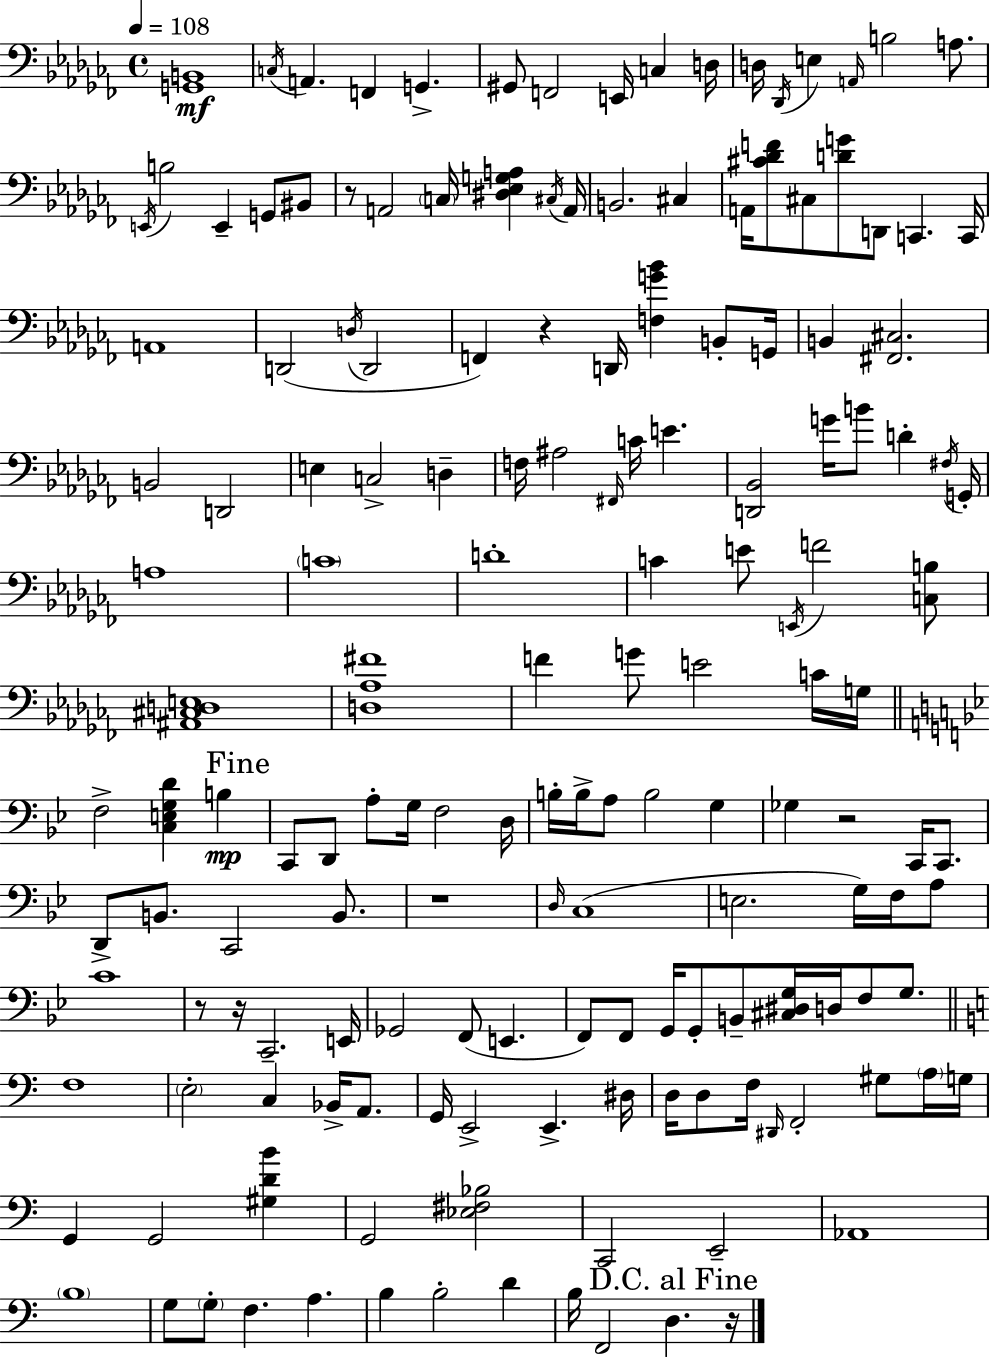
[G2,B2]/w {C3/s} A2/q. F2/q G2/q. G#2/e F2/h E2/s C3/q D3/s D3/s {Db2/s} E3/q {A2/s} B3/h A3/e. {E2/s} B3/h E2/q G2/e B#2/e R/e A2/h C3/s [D#3,Eb3,G3,A3]/q {C#3/s} A2/s B2/h. C#3/q A2/s [C#4,Db4,F4]/e C#3/e [D4,G4]/e D2/e C2/q. C2/s A2/w D2/h {D3/s} D2/h F2/q R/q D2/s [F3,G4,Bb4]/q B2/e G2/s B2/q [F#2,C#3]/h. B2/h D2/h E3/q C3/h D3/q F3/s A#3/h {F#2/s} C4/s E4/q. [D2,Bb2]/h G4/s B4/e D4/q {F#3/s} G2/s A3/w C4/w D4/w C4/q E4/e {E2/s} F4/h [C3,B3]/e [A#2,C#3,D3,E3]/w [D3,Ab3,F#4]/w F4/q G4/e E4/h C4/s G3/s F3/h [C3,E3,G3,D4]/q B3/q C2/e D2/e A3/e G3/s F3/h D3/s B3/s B3/s A3/e B3/h G3/q Gb3/q R/h C2/s C2/e. D2/e B2/e. C2/h B2/e. R/w {D3/s} C3/w E3/h. G3/s F3/s A3/e C4/w R/e R/s C2/h. E2/s Gb2/h F2/e E2/q. F2/e F2/e G2/s G2/e B2/e [C#3,D#3,G3]/s D3/s F3/e G3/e. F3/w E3/h C3/q Bb2/s A2/e. G2/s E2/h E2/q. D#3/s D3/s D3/e F3/s {D#2/s} F2/h G#3/e A3/s G3/s G2/q G2/h [G#3,D4,B4]/q G2/h [Eb3,F#3,Bb3]/h C2/h E2/h Ab2/w B3/w G3/e G3/e F3/q. A3/q. B3/q B3/h D4/q B3/s F2/h D3/q. R/s